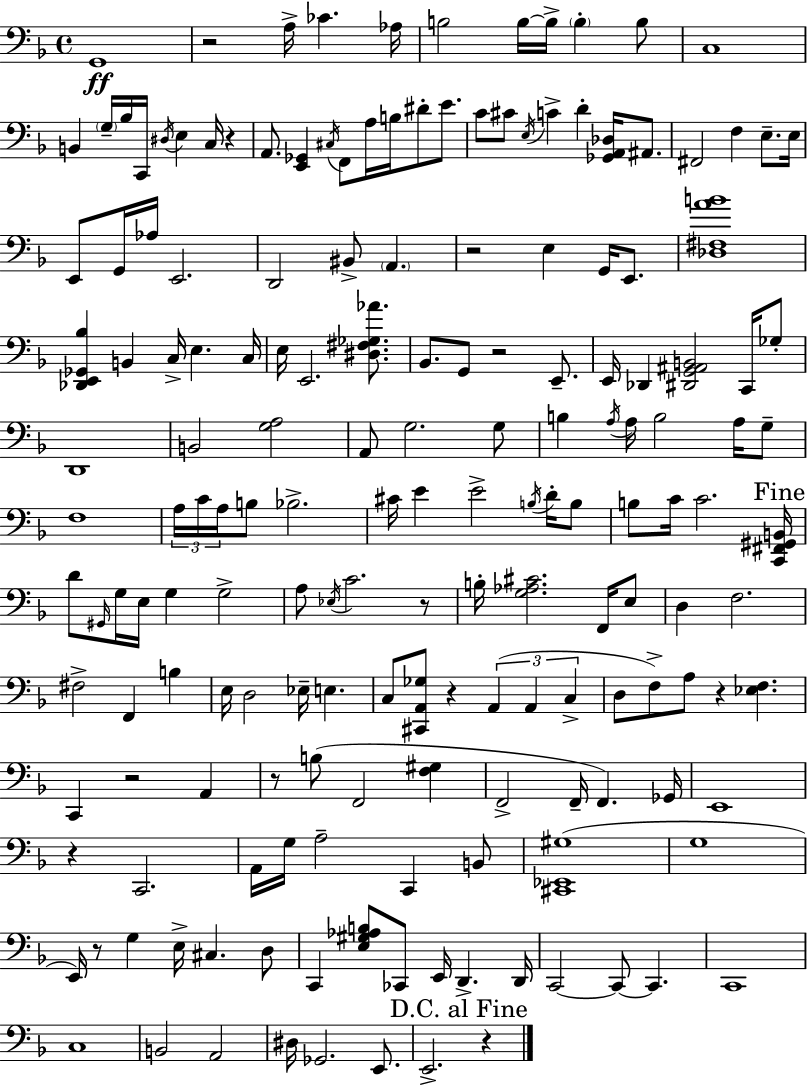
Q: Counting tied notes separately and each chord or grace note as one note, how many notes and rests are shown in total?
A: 174